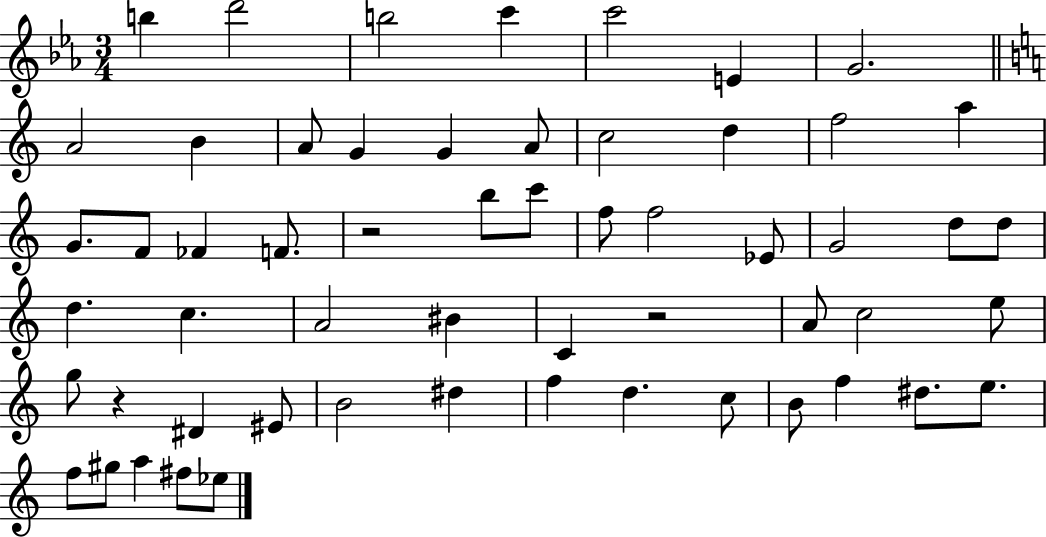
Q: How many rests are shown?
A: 3